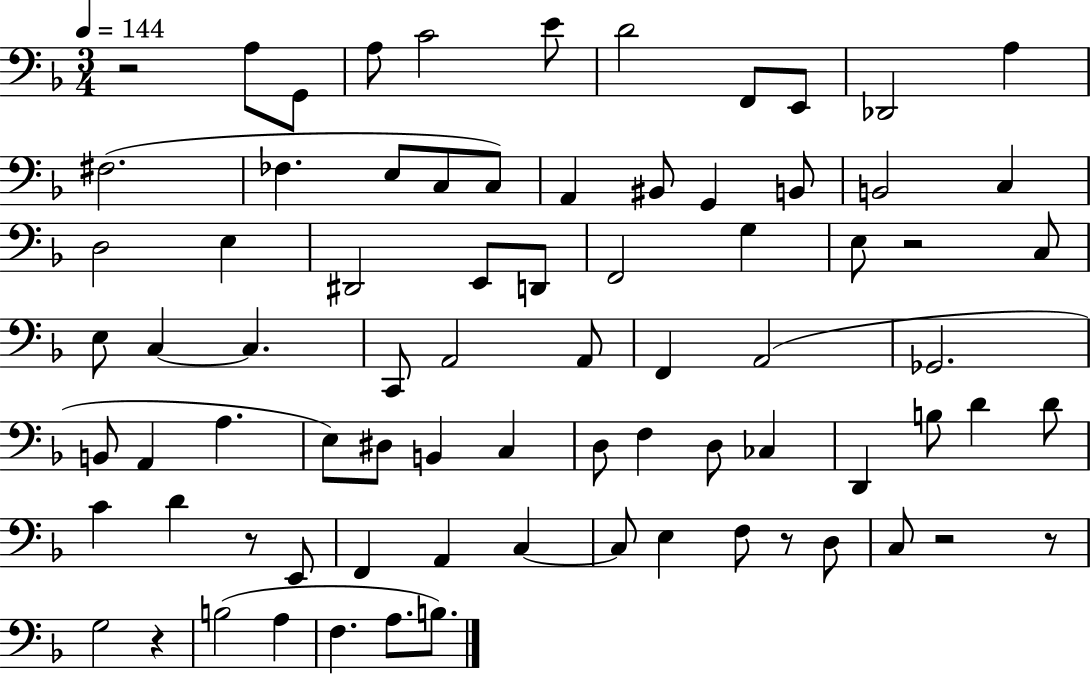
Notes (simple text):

R/h A3/e G2/e A3/e C4/h E4/e D4/h F2/e E2/e Db2/h A3/q F#3/h. Fb3/q. E3/e C3/e C3/e A2/q B#2/e G2/q B2/e B2/h C3/q D3/h E3/q D#2/h E2/e D2/e F2/h G3/q E3/e R/h C3/e E3/e C3/q C3/q. C2/e A2/h A2/e F2/q A2/h Gb2/h. B2/e A2/q A3/q. E3/e D#3/e B2/q C3/q D3/e F3/q D3/e Cb3/q D2/q B3/e D4/q D4/e C4/q D4/q R/e E2/e F2/q A2/q C3/q C3/e E3/q F3/e R/e D3/e C3/e R/h R/e G3/h R/q B3/h A3/q F3/q. A3/e. B3/e.